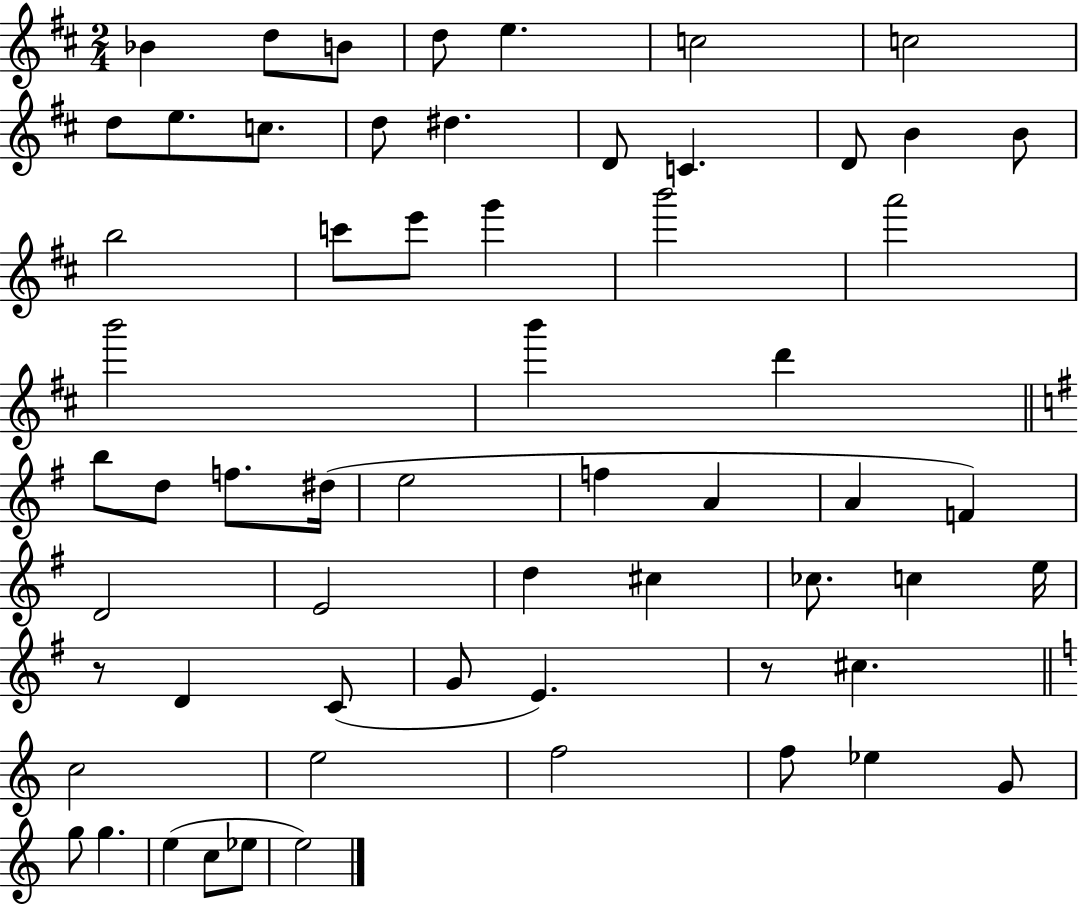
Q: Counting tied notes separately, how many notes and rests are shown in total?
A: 61